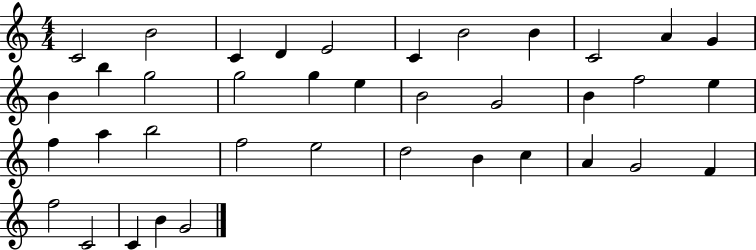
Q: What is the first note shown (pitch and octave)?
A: C4